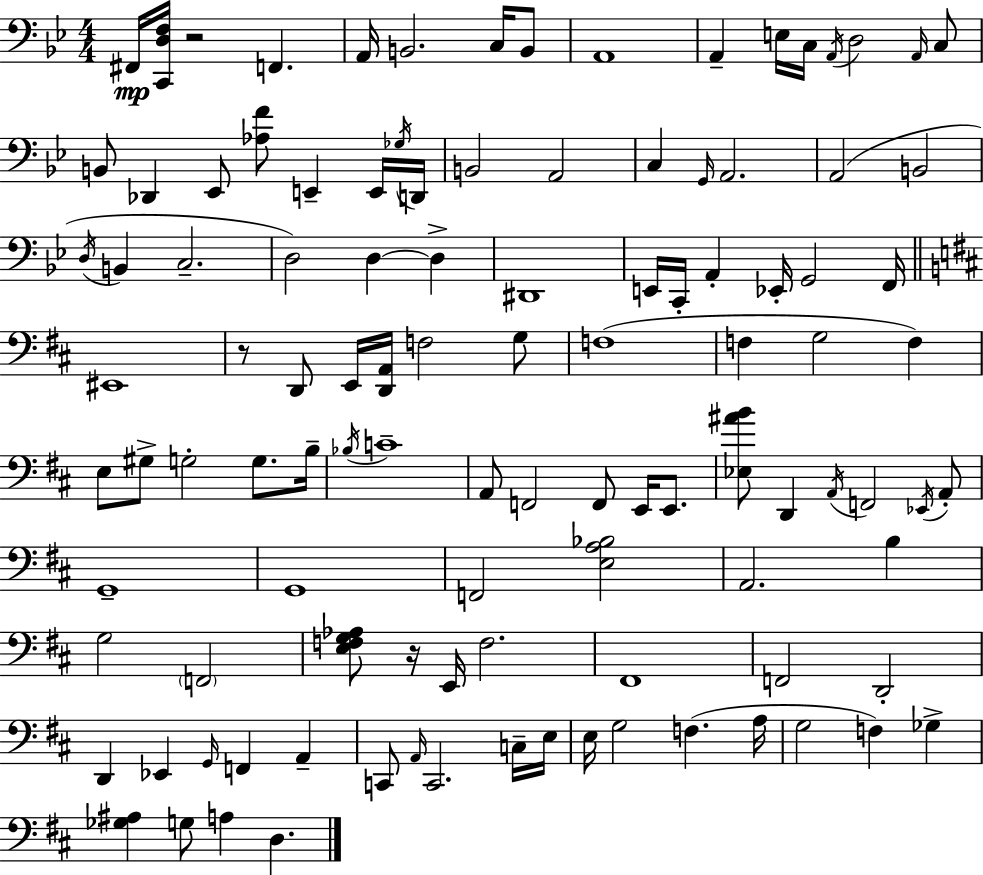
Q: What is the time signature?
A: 4/4